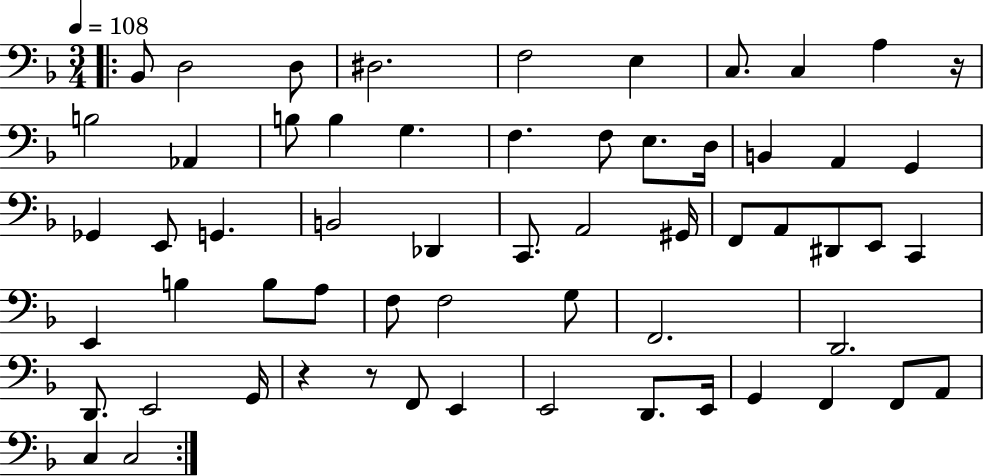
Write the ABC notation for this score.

X:1
T:
M:3/4
L:1/8
Q:1/4=108
K:F clef=bass
|: B,, D,4 D, | ^D,6 | F,4 E,2 | C,3/2 C,2 A,2 z/2 |
=B,4 _A,,2 | =B, =B,2 G,3 | F,3 F, E,3/2 D,/2 | =B,,2 A,,2 G,,2 |
_G,,2 E,, =G,,3 | =B,,4 _D,,2 | C,,3/2 A,,4 ^G,,/2 | F,, A,, ^D,, E,, C,,2 |
E,,2 =B,2 =B, A, | F, F,4 G, | F,,6 | D,,6 |
D,,3/2 E,,4 G,,/2 | z2 z F,, E,,2 | E,,4 D,,3/2 E,,/2 | G,,2 F,,2 F,, A,, |
C,2 C,4 :|